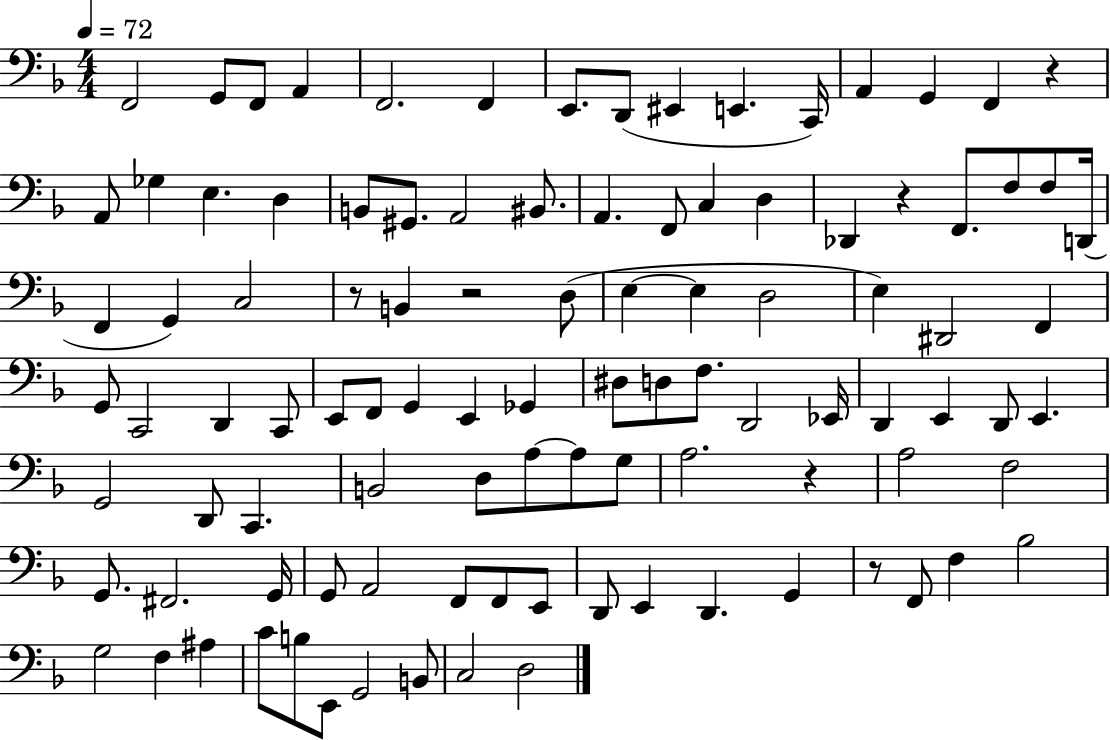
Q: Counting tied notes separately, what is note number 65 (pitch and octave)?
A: D3